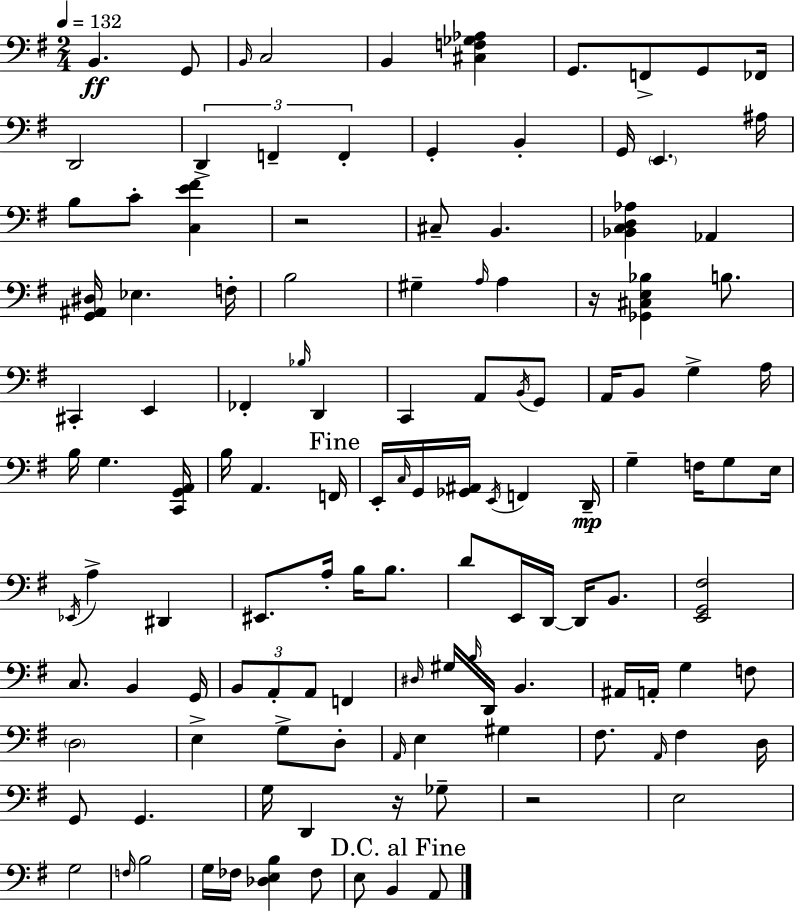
B2/q. G2/e {B2/s} C3/h B2/q [C#3,F3,Gb3,Ab3]/q G2/e. F2/e G2/e Fb2/s D2/h 3(D2/q F2/q F2/q) G2/q B2/q G2/s E2/q. A#3/s B3/e C4/e [C3,E4,F#4]/q R/h C#3/e B2/q. [Bb2,C3,D3,Ab3]/q Ab2/q [G2,A#2,D#3]/s Eb3/q. F3/s B3/h G#3/q {A3/s} A3/q R/s [Gb2,C#3,E3,Bb3]/q B3/e. C#2/q E2/q Fb2/q {Bb3/s} D2/q C2/q A2/e {B2/s} G2/e A2/s B2/e G3/q A3/s B3/s G3/q. [C2,G2,A2]/s B3/s A2/q. F2/s E2/s {C3/s} G2/s [Gb2,A#2]/s {E2/s} F2/q D2/s G3/q F3/s G3/e E3/s {Eb2/s} A3/q D#2/q E#2/e. A3/s B3/s B3/e. D4/e E2/s D2/s D2/s B2/e. [E2,G2,F#3]/h C3/e. B2/q G2/s 3(B2/e A2/e A2/e) F2/q {D#3/s} G#3/s {B3/s} D2/s B2/q. A#2/s A2/s G3/q F3/e D3/h E3/q G3/e D3/e {A2/s} E3/q G#3/q F#3/e. {A2/s} F#3/q D3/s G2/e G2/q. G3/s D2/q R/s Gb3/e R/h E3/h G3/h {F3/s} B3/h G3/s Fb3/s [Db3,E3,B3]/q Fb3/e E3/e B2/q A2/e